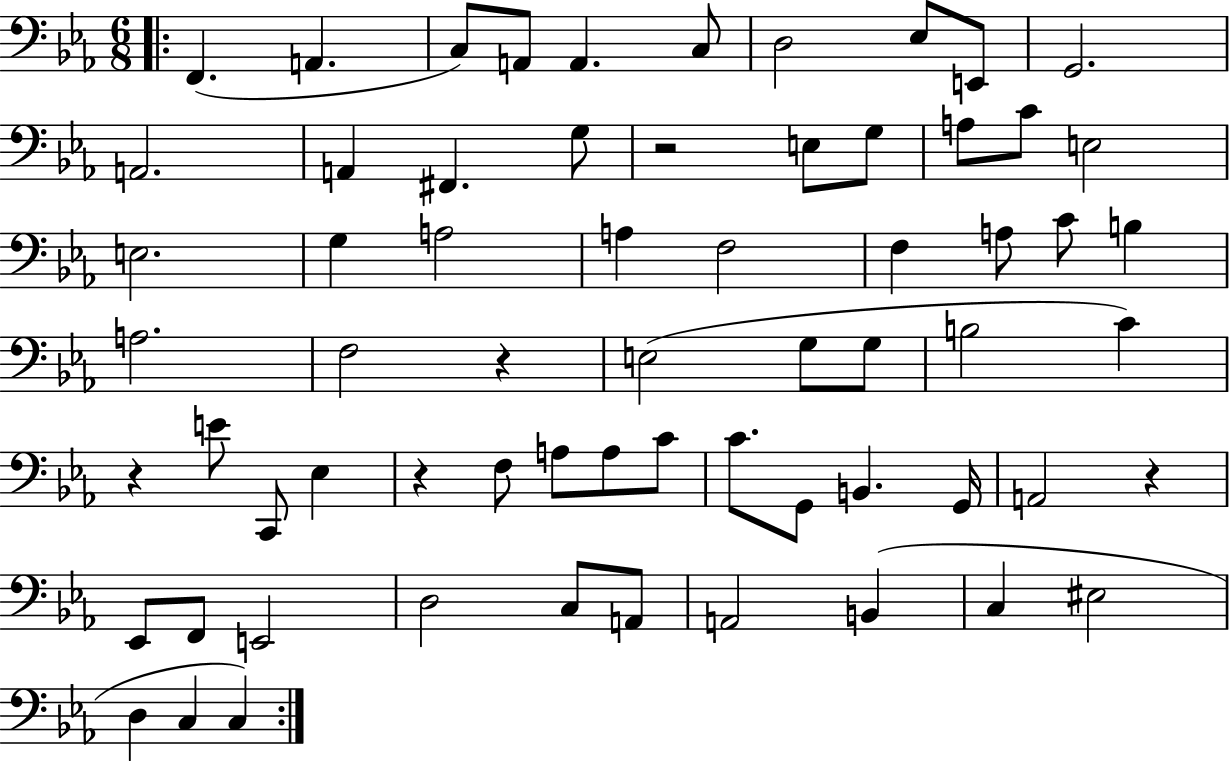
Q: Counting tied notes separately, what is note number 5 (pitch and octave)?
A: A2